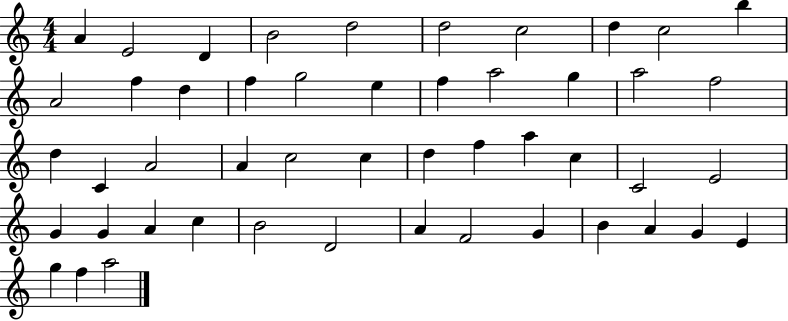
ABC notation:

X:1
T:
M:4/4
L:1/8
K:C
A2 E4 D2 | B4 d4 | d4 c4 | d2 c4 b2 |
A4 f2 d2 | f2 g4 e2 | f2 a4 g2 | a4 f4 |
d2 C2 A4 | A2 c4 c2 | d2 f2 a2 c2 | C4 E4 |
G2 G2 A2 c2 | B4 D4 | A2 F4 G2 | B2 A2 G2 E2 |
g2 f2 a4 |]